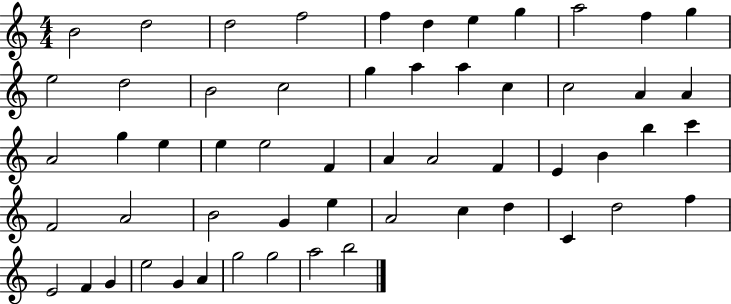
X:1
T:
M:4/4
L:1/8
K:C
B4 d4 | d4 f4 | f2 d2 e2 g2 | a4 f2 g2 |
e4 d4 | B4 c4 | g2 a2 a2 c2 | c4 A2 A2 |
A4 g2 e2 | e2 e4 F2 | A2 A4 F2 | E2 B2 b2 c'2 |
F4 A4 | B4 G2 e2 | A4 c2 d2 | C2 d4 f2 |
E4 F2 G2 | e4 G2 A2 | g4 g4 | a4 b4 |]